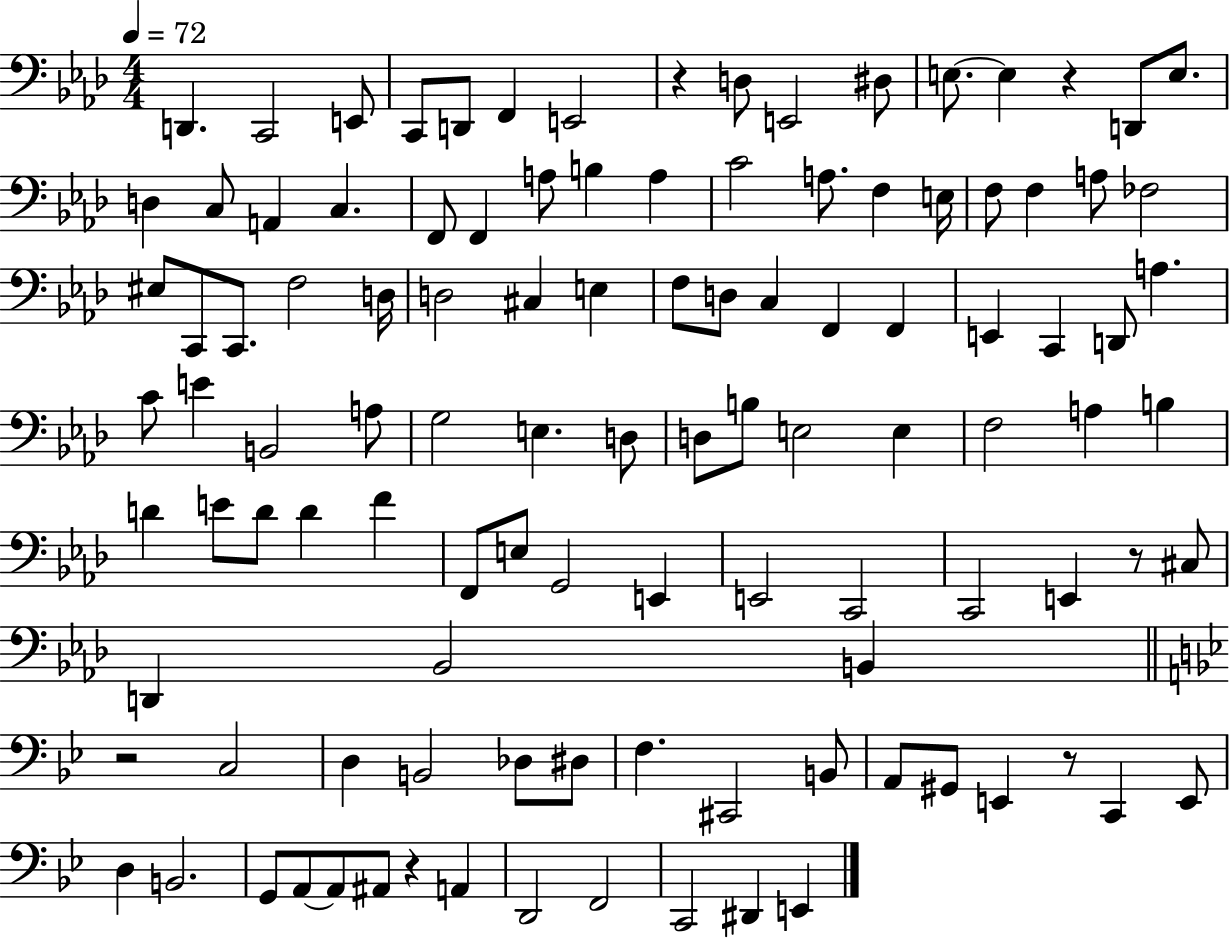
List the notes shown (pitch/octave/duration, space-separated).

D2/q. C2/h E2/e C2/e D2/e F2/q E2/h R/q D3/e E2/h D#3/e E3/e. E3/q R/q D2/e E3/e. D3/q C3/e A2/q C3/q. F2/e F2/q A3/e B3/q A3/q C4/h A3/e. F3/q E3/s F3/e F3/q A3/e Fb3/h E#3/e C2/e C2/e. F3/h D3/s D3/h C#3/q E3/q F3/e D3/e C3/q F2/q F2/q E2/q C2/q D2/e A3/q. C4/e E4/q B2/h A3/e G3/h E3/q. D3/e D3/e B3/e E3/h E3/q F3/h A3/q B3/q D4/q E4/e D4/e D4/q F4/q F2/e E3/e G2/h E2/q E2/h C2/h C2/h E2/q R/e C#3/e D2/q Bb2/h B2/q R/h C3/h D3/q B2/h Db3/e D#3/e F3/q. C#2/h B2/e A2/e G#2/e E2/q R/e C2/q E2/e D3/q B2/h. G2/e A2/e A2/e A#2/e R/q A2/q D2/h F2/h C2/h D#2/q E2/q